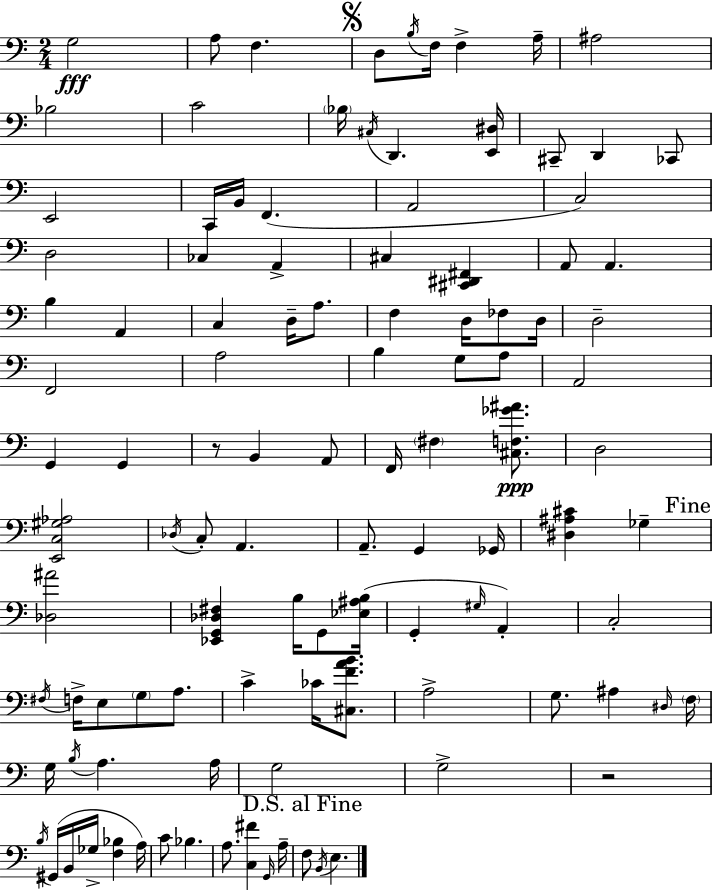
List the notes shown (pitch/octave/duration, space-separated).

G3/h A3/e F3/q. D3/e {B3/s} F3/s F3/q A3/s A#3/h Bb3/h C4/h Bb3/s {C#3/s} D2/q. [E2,D#3]/s C#2/e D2/q Cb2/e E2/h C2/s B2/s F2/q. A2/h C3/h D3/h Cb3/q A2/q C#3/q [C#2,D#2,F#2]/q A2/e A2/q. B3/q A2/q C3/q D3/s A3/e. F3/q D3/s Fb3/e D3/s D3/h F2/h A3/h B3/q G3/e A3/e A2/h G2/q G2/q R/e B2/q A2/e F2/s F#3/q [C#3,F3,Gb4,A#4]/e. D3/h [E2,C3,G#3,Ab3]/h {Db3/s} C3/e A2/q. A2/e. G2/q Gb2/s [D#3,A#3,C#4]/q Gb3/q [Db3,A#4]/h [Eb2,G2,Db3,F#3]/q B3/s G2/e [Eb3,A#3,B3]/s G2/q {G#3/s} A2/q C3/h {F#3/s} F3/s E3/e G3/e A3/e. C4/q Cb4/s [C#3,F4,A4,B4]/e. A3/h G3/e. A#3/q {D#3/s} F3/s G3/s {B3/s} A3/q. A3/s G3/h G3/h R/h {B3/s} G#2/s B2/s Gb3/s [F3,Bb3]/q A3/s C4/e Bb3/q. A3/e. [C3,F#4]/q {G2/s} A3/s F3/e {B2/s} E3/q.